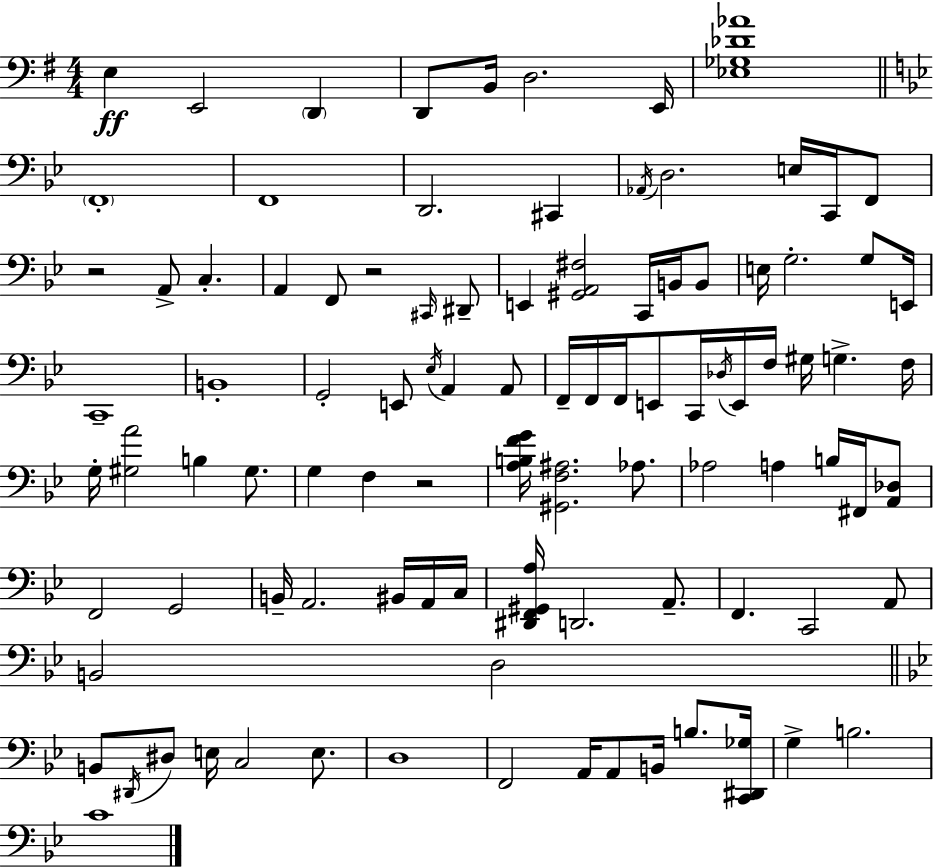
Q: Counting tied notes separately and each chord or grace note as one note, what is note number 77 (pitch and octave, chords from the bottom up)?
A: A2